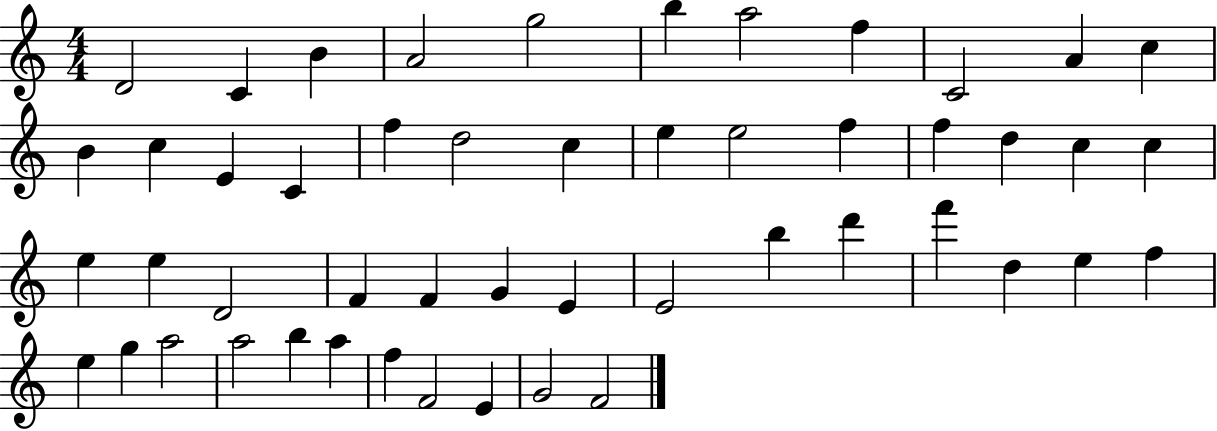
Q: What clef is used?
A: treble